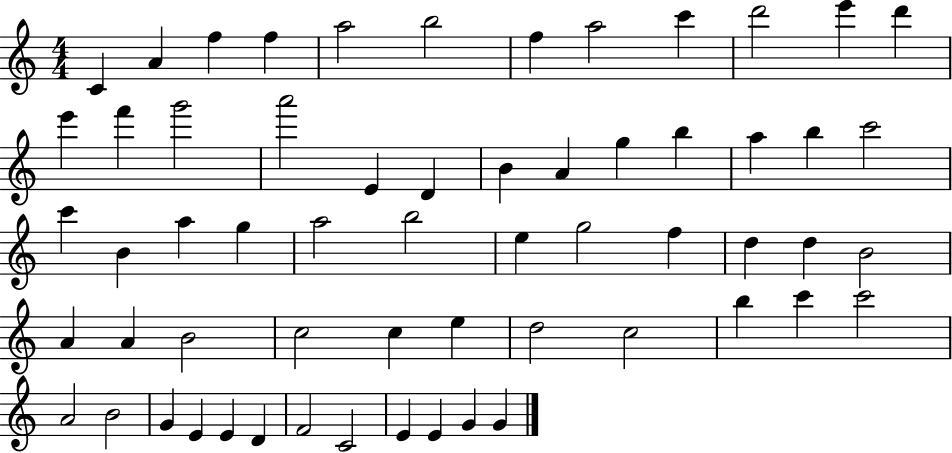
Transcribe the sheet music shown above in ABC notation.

X:1
T:
M:4/4
L:1/8
K:C
C2 A2 f2 f2 | a4 b4 | f2 a4 c'2 | d'4 e'2 d'2 |
e'2 f'2 g'4 | a'4 E2 D2 | B2 A2 g2 b2 | a2 b2 c'4 |
c'2 B2 a2 g2 | a4 b4 | e2 g4 f2 | d2 d2 B4 |
A2 A2 B4 | c4 c2 e2 | d4 c4 | b2 c'2 c'4 |
A4 B4 | G2 E2 E2 D2 | F4 C4 | E2 E2 G2 G2 |]